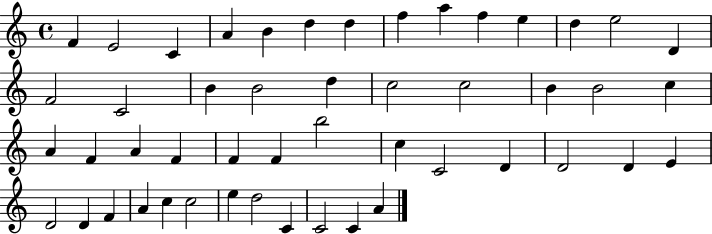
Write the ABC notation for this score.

X:1
T:
M:C
L:1/8
K:C
F2 E4 C2 | A2 B2 d2 d2 | f2 a2 f2 e2 | d2 e4 D2 |
F4 C4 | B2 B4 d2 | c4 c4 | B2 B4 c2 |
A2 F2 A2 F2 | F2 F2 b4 | c2 C4 D2 | D4 D2 E2 |
D4 D2 F2 | A2 c2 c4 | e2 d4 C2 | C4 C2 A2 |]